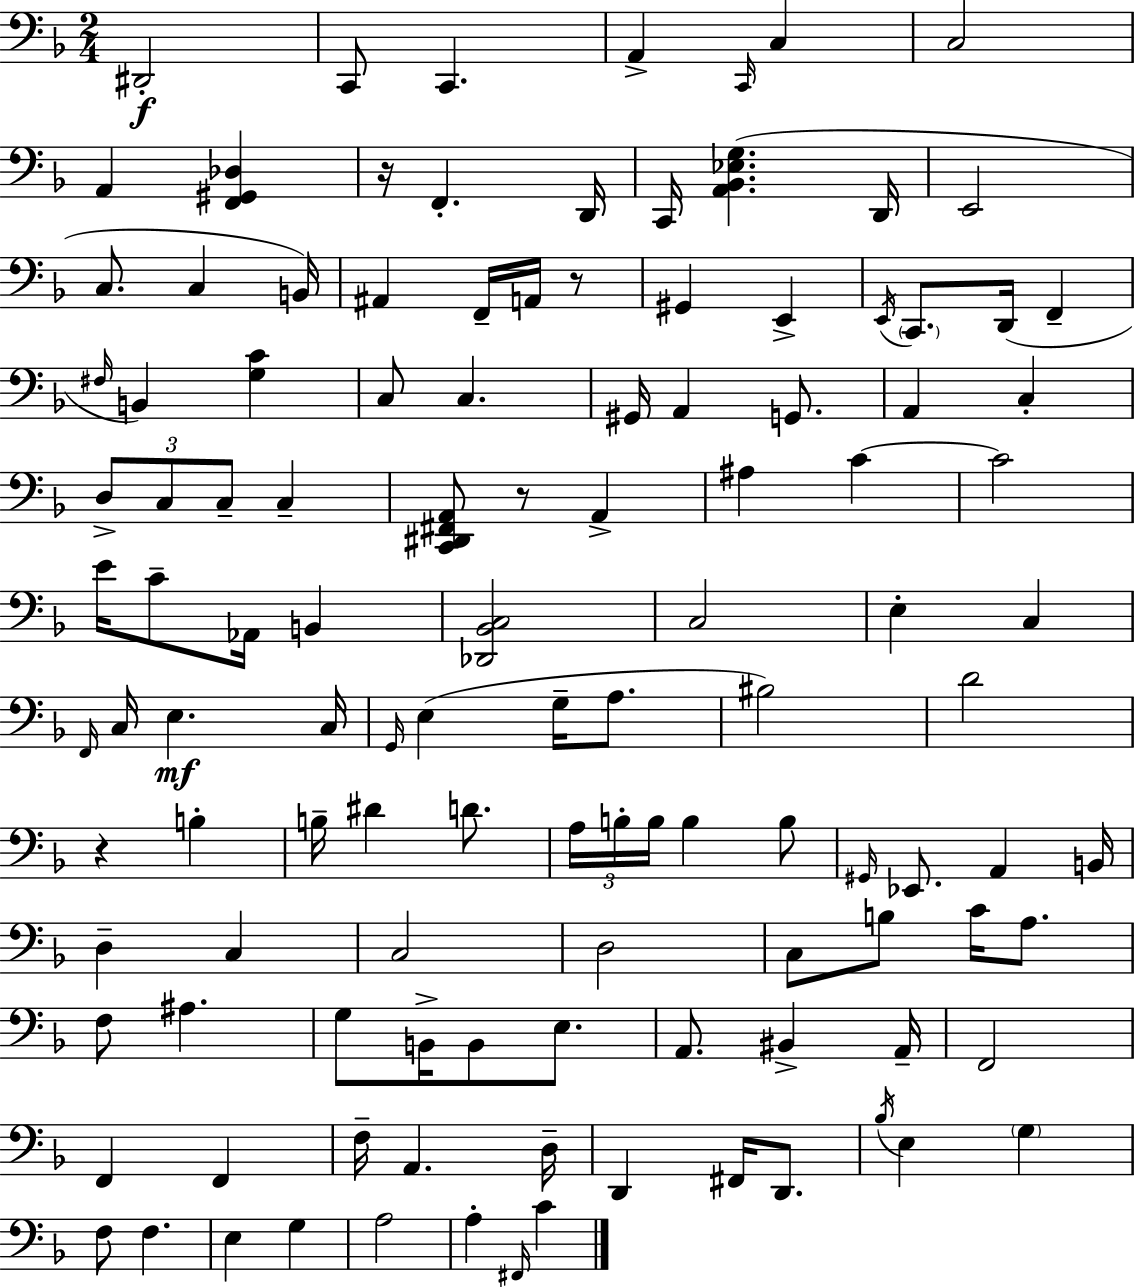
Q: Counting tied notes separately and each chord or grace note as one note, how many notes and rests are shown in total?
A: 118